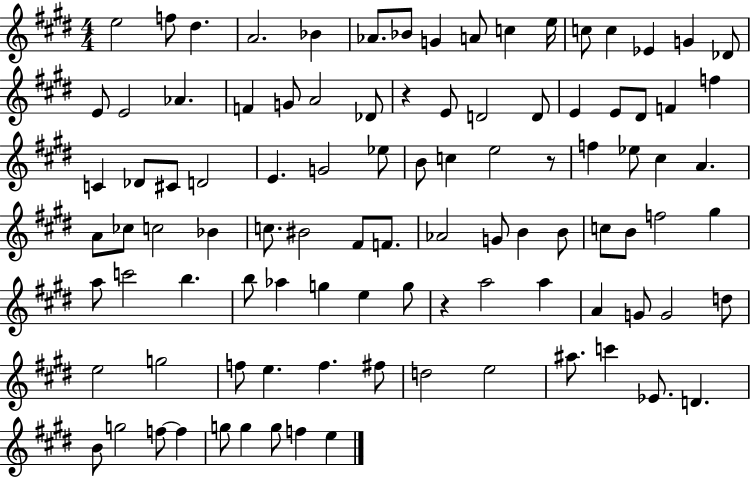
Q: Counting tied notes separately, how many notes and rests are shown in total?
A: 99